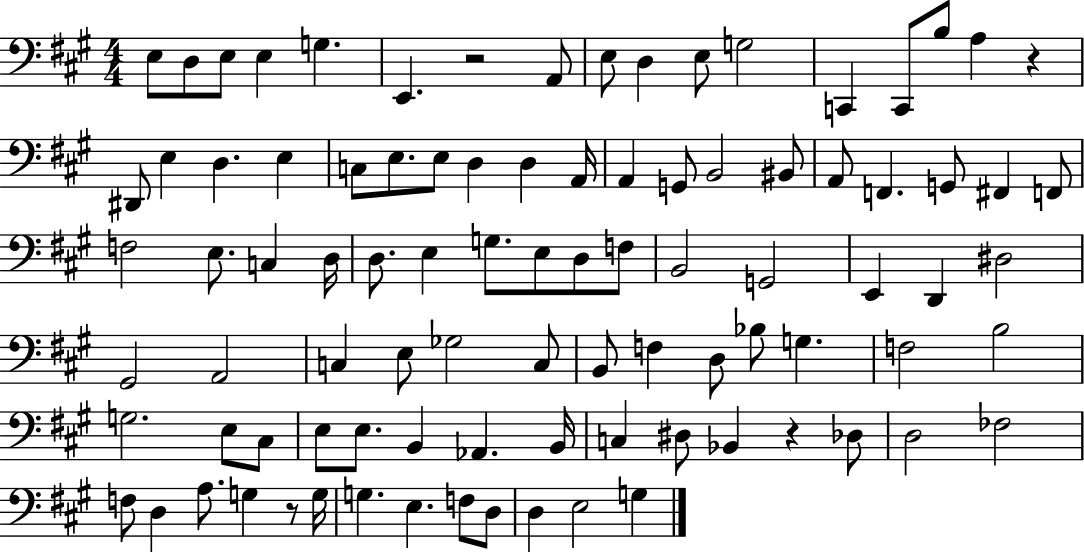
{
  \clef bass
  \numericTimeSignature
  \time 4/4
  \key a \major
  e8 d8 e8 e4 g4. | e,4. r2 a,8 | e8 d4 e8 g2 | c,4 c,8 b8 a4 r4 | \break dis,8 e4 d4. e4 | c8 e8. e8 d4 d4 a,16 | a,4 g,8 b,2 bis,8 | a,8 f,4. g,8 fis,4 f,8 | \break f2 e8. c4 d16 | d8. e4 g8. e8 d8 f8 | b,2 g,2 | e,4 d,4 dis2 | \break gis,2 a,2 | c4 e8 ges2 c8 | b,8 f4 d8 bes8 g4. | f2 b2 | \break g2. e8 cis8 | e8 e8. b,4 aes,4. b,16 | c4 dis8 bes,4 r4 des8 | d2 fes2 | \break f8 d4 a8. g4 r8 g16 | g4. e4. f8 d8 | d4 e2 g4 | \bar "|."
}